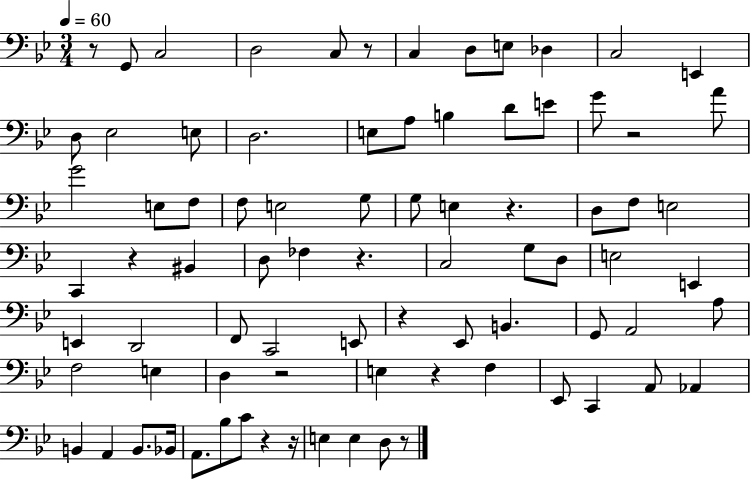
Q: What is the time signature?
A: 3/4